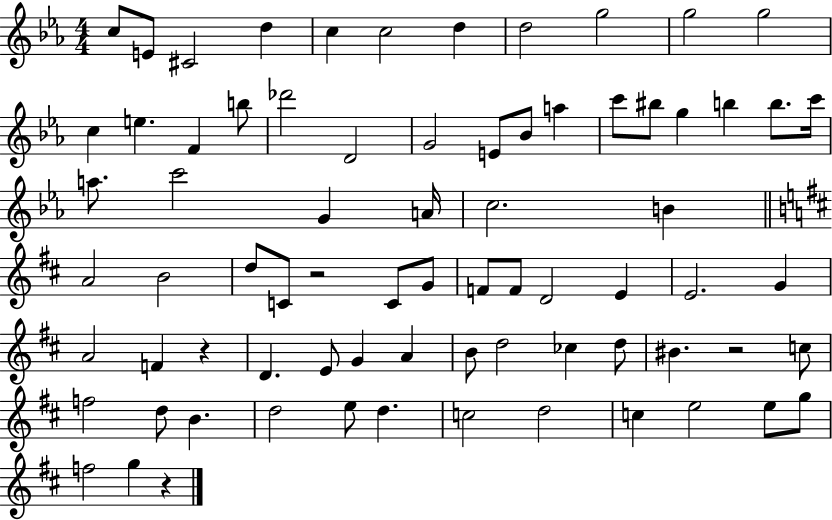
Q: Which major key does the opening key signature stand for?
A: Eb major